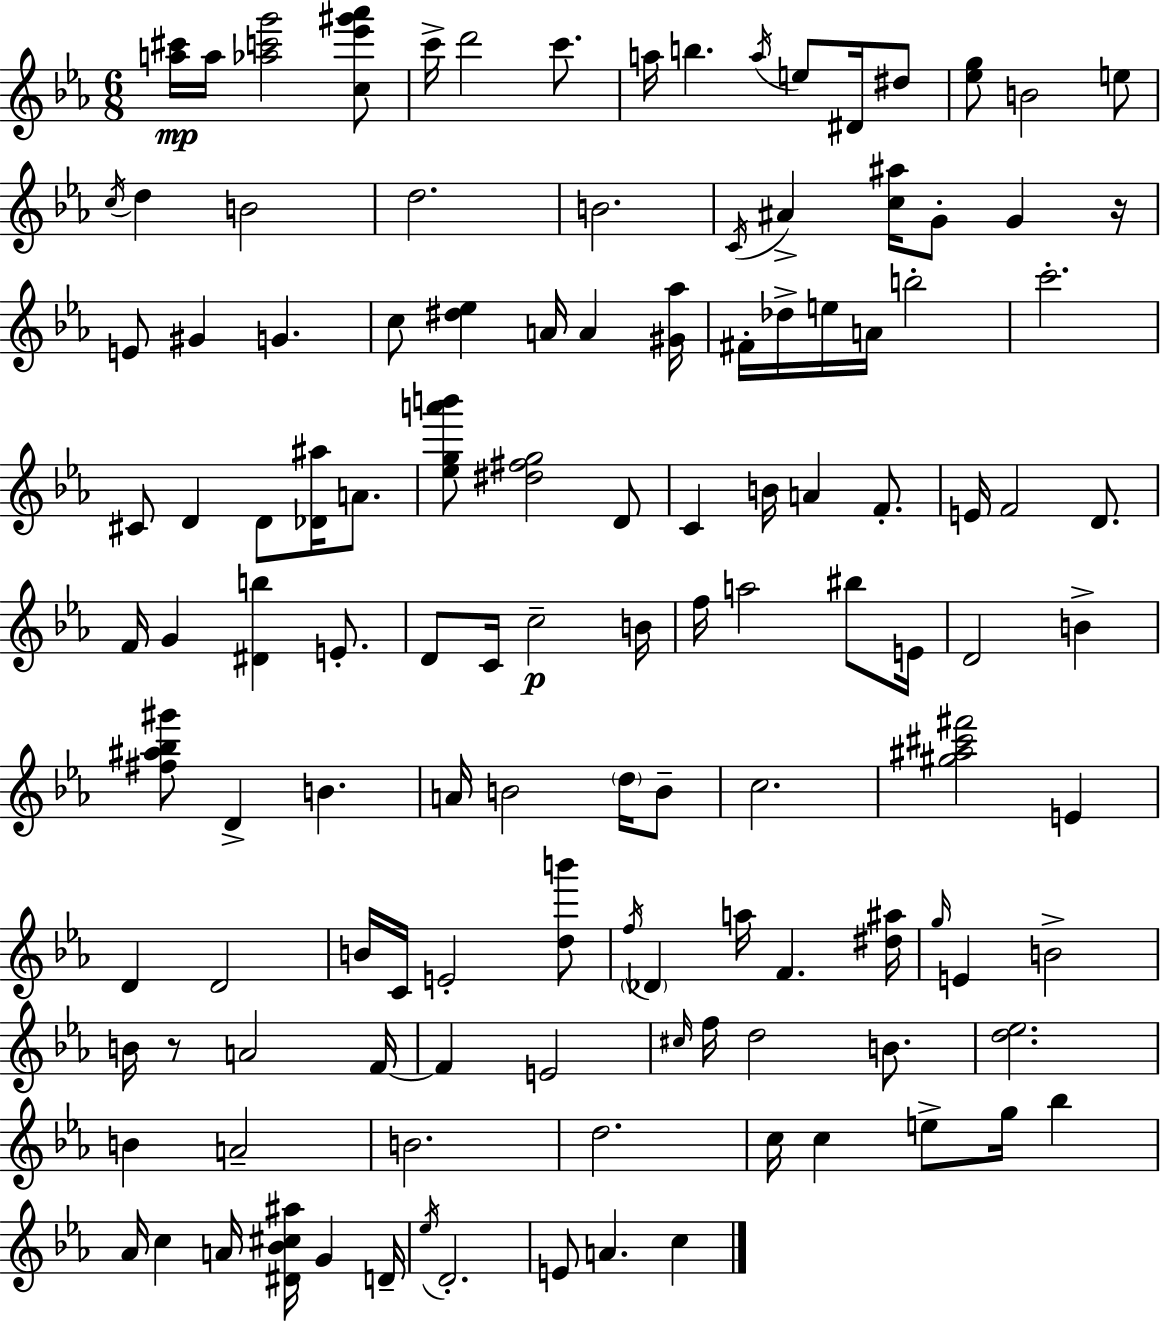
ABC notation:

X:1
T:
M:6/8
L:1/8
K:Cm
!mp![=a^c']/2 =a/2 [_a=c'g']4 [=ce'^g'_a'] | !accent!c'/2 d'4 c'3/2 | =a/2 =b3 {/=a/2} =e ^D/2 ^d | [eg] =B4 =e |
{/c/2} d2 =B4 | d6 | =B6 | {/C/2} !accent!^A2 [c^a]/2 .G G2 z/2 |
=E ^G2 =G3 | c [^de]2 =A/2 =A2 [^G_a]/2 | .^F/2 !accent!_d/2 =e/2 =A/2 .=b4 | .c'6 |
^C D2 D [_D^a]/2 =A3/2 | [eg=a'=b'] [^d^fg]4 =D | C2 =B/2 =A2 .F3/2 | =E/2 F4 D3/2 |
F/2 G2 [^D=b]2 .=E3/2 | D C/2 !p!!tenuto!c4 =B/2 | f/2 =a4 ^b =E/2 | D4 !accent!=B2 |
[^f^ab^g'] !accent!D2 =B3 | =A/2 =B4 d/2 !tenuto!=B | c6 | [^g^a^c'^f']4 =E2 |
D2 D4 | =B/2 C/2 .=E4 [d=b'] | {/f/2} _D2 =a/2 F3 [^d^a]/2 | {g/2} =E2 !accent!=B4 |
=B/2 z =A4 F/2- | F2 =E4 | {^c/2} f/2 d4 =B3/2 | [de]6 |
=B2 !tenuto!=A4 | =B6 | d6 | c/2 c2 !accent!=e g/2 b2 |
A/2 c2 =A/2 [^DB^c^a]/2 G2 !tenuto!=D/2 | {/e/2} .D6 | =E =A3 c2 |]